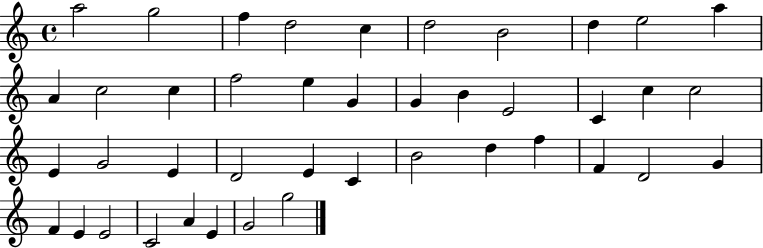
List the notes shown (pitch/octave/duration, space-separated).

A5/h G5/h F5/q D5/h C5/q D5/h B4/h D5/q E5/h A5/q A4/q C5/h C5/q F5/h E5/q G4/q G4/q B4/q E4/h C4/q C5/q C5/h E4/q G4/h E4/q D4/h E4/q C4/q B4/h D5/q F5/q F4/q D4/h G4/q F4/q E4/q E4/h C4/h A4/q E4/q G4/h G5/h